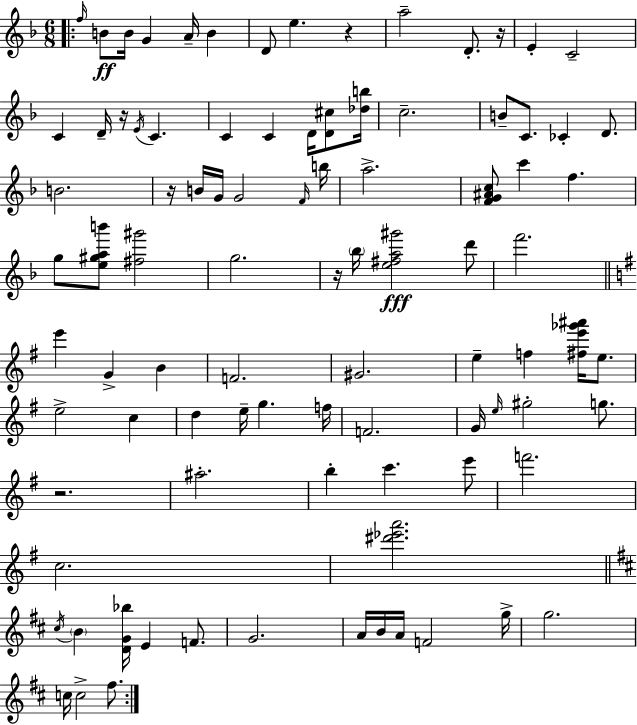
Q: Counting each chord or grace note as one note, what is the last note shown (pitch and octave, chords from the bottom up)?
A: F#5